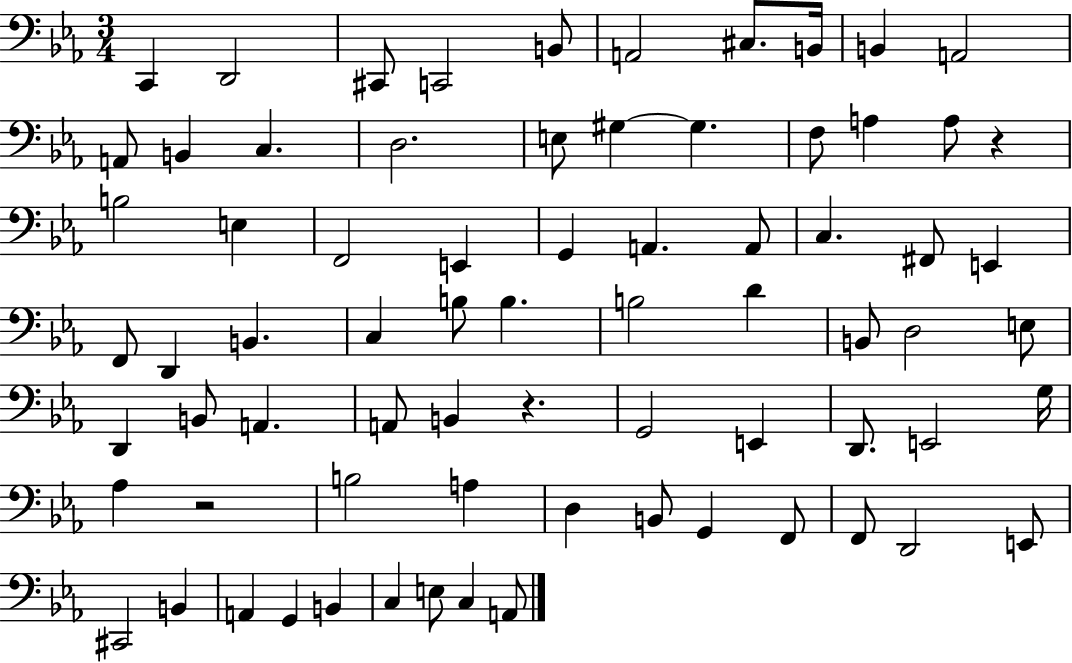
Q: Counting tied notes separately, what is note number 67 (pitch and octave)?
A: C3